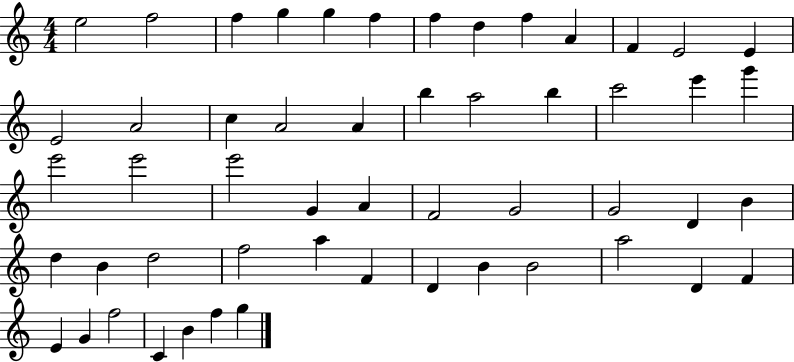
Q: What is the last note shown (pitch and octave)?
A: G5